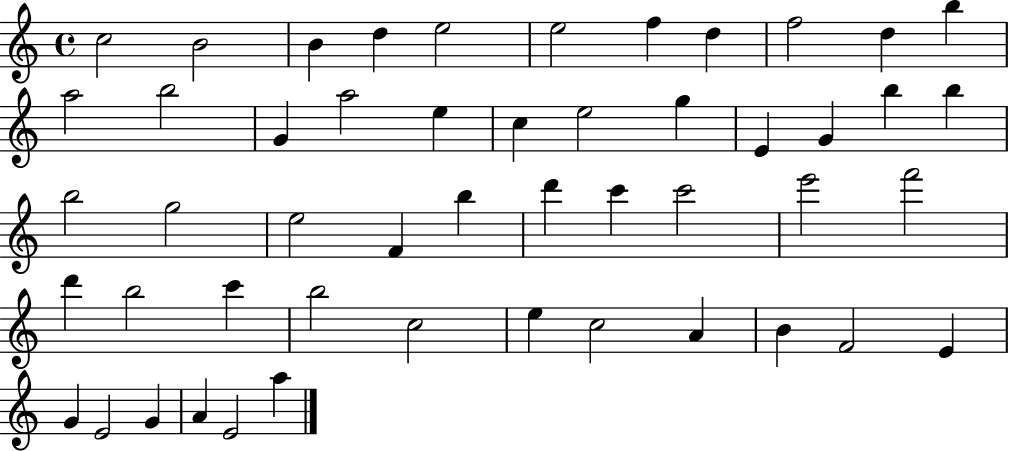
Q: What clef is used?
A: treble